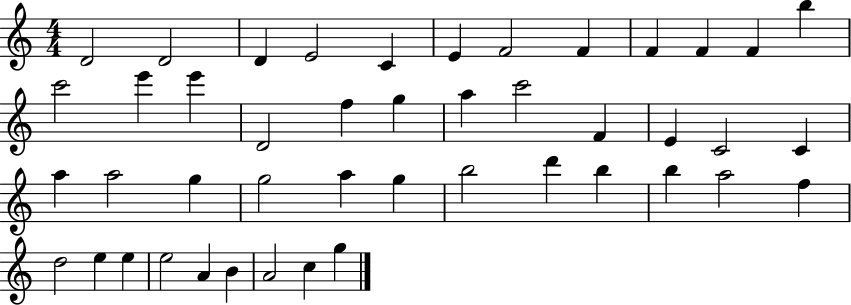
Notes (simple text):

D4/h D4/h D4/q E4/h C4/q E4/q F4/h F4/q F4/q F4/q F4/q B5/q C6/h E6/q E6/q D4/h F5/q G5/q A5/q C6/h F4/q E4/q C4/h C4/q A5/q A5/h G5/q G5/h A5/q G5/q B5/h D6/q B5/q B5/q A5/h F5/q D5/h E5/q E5/q E5/h A4/q B4/q A4/h C5/q G5/q